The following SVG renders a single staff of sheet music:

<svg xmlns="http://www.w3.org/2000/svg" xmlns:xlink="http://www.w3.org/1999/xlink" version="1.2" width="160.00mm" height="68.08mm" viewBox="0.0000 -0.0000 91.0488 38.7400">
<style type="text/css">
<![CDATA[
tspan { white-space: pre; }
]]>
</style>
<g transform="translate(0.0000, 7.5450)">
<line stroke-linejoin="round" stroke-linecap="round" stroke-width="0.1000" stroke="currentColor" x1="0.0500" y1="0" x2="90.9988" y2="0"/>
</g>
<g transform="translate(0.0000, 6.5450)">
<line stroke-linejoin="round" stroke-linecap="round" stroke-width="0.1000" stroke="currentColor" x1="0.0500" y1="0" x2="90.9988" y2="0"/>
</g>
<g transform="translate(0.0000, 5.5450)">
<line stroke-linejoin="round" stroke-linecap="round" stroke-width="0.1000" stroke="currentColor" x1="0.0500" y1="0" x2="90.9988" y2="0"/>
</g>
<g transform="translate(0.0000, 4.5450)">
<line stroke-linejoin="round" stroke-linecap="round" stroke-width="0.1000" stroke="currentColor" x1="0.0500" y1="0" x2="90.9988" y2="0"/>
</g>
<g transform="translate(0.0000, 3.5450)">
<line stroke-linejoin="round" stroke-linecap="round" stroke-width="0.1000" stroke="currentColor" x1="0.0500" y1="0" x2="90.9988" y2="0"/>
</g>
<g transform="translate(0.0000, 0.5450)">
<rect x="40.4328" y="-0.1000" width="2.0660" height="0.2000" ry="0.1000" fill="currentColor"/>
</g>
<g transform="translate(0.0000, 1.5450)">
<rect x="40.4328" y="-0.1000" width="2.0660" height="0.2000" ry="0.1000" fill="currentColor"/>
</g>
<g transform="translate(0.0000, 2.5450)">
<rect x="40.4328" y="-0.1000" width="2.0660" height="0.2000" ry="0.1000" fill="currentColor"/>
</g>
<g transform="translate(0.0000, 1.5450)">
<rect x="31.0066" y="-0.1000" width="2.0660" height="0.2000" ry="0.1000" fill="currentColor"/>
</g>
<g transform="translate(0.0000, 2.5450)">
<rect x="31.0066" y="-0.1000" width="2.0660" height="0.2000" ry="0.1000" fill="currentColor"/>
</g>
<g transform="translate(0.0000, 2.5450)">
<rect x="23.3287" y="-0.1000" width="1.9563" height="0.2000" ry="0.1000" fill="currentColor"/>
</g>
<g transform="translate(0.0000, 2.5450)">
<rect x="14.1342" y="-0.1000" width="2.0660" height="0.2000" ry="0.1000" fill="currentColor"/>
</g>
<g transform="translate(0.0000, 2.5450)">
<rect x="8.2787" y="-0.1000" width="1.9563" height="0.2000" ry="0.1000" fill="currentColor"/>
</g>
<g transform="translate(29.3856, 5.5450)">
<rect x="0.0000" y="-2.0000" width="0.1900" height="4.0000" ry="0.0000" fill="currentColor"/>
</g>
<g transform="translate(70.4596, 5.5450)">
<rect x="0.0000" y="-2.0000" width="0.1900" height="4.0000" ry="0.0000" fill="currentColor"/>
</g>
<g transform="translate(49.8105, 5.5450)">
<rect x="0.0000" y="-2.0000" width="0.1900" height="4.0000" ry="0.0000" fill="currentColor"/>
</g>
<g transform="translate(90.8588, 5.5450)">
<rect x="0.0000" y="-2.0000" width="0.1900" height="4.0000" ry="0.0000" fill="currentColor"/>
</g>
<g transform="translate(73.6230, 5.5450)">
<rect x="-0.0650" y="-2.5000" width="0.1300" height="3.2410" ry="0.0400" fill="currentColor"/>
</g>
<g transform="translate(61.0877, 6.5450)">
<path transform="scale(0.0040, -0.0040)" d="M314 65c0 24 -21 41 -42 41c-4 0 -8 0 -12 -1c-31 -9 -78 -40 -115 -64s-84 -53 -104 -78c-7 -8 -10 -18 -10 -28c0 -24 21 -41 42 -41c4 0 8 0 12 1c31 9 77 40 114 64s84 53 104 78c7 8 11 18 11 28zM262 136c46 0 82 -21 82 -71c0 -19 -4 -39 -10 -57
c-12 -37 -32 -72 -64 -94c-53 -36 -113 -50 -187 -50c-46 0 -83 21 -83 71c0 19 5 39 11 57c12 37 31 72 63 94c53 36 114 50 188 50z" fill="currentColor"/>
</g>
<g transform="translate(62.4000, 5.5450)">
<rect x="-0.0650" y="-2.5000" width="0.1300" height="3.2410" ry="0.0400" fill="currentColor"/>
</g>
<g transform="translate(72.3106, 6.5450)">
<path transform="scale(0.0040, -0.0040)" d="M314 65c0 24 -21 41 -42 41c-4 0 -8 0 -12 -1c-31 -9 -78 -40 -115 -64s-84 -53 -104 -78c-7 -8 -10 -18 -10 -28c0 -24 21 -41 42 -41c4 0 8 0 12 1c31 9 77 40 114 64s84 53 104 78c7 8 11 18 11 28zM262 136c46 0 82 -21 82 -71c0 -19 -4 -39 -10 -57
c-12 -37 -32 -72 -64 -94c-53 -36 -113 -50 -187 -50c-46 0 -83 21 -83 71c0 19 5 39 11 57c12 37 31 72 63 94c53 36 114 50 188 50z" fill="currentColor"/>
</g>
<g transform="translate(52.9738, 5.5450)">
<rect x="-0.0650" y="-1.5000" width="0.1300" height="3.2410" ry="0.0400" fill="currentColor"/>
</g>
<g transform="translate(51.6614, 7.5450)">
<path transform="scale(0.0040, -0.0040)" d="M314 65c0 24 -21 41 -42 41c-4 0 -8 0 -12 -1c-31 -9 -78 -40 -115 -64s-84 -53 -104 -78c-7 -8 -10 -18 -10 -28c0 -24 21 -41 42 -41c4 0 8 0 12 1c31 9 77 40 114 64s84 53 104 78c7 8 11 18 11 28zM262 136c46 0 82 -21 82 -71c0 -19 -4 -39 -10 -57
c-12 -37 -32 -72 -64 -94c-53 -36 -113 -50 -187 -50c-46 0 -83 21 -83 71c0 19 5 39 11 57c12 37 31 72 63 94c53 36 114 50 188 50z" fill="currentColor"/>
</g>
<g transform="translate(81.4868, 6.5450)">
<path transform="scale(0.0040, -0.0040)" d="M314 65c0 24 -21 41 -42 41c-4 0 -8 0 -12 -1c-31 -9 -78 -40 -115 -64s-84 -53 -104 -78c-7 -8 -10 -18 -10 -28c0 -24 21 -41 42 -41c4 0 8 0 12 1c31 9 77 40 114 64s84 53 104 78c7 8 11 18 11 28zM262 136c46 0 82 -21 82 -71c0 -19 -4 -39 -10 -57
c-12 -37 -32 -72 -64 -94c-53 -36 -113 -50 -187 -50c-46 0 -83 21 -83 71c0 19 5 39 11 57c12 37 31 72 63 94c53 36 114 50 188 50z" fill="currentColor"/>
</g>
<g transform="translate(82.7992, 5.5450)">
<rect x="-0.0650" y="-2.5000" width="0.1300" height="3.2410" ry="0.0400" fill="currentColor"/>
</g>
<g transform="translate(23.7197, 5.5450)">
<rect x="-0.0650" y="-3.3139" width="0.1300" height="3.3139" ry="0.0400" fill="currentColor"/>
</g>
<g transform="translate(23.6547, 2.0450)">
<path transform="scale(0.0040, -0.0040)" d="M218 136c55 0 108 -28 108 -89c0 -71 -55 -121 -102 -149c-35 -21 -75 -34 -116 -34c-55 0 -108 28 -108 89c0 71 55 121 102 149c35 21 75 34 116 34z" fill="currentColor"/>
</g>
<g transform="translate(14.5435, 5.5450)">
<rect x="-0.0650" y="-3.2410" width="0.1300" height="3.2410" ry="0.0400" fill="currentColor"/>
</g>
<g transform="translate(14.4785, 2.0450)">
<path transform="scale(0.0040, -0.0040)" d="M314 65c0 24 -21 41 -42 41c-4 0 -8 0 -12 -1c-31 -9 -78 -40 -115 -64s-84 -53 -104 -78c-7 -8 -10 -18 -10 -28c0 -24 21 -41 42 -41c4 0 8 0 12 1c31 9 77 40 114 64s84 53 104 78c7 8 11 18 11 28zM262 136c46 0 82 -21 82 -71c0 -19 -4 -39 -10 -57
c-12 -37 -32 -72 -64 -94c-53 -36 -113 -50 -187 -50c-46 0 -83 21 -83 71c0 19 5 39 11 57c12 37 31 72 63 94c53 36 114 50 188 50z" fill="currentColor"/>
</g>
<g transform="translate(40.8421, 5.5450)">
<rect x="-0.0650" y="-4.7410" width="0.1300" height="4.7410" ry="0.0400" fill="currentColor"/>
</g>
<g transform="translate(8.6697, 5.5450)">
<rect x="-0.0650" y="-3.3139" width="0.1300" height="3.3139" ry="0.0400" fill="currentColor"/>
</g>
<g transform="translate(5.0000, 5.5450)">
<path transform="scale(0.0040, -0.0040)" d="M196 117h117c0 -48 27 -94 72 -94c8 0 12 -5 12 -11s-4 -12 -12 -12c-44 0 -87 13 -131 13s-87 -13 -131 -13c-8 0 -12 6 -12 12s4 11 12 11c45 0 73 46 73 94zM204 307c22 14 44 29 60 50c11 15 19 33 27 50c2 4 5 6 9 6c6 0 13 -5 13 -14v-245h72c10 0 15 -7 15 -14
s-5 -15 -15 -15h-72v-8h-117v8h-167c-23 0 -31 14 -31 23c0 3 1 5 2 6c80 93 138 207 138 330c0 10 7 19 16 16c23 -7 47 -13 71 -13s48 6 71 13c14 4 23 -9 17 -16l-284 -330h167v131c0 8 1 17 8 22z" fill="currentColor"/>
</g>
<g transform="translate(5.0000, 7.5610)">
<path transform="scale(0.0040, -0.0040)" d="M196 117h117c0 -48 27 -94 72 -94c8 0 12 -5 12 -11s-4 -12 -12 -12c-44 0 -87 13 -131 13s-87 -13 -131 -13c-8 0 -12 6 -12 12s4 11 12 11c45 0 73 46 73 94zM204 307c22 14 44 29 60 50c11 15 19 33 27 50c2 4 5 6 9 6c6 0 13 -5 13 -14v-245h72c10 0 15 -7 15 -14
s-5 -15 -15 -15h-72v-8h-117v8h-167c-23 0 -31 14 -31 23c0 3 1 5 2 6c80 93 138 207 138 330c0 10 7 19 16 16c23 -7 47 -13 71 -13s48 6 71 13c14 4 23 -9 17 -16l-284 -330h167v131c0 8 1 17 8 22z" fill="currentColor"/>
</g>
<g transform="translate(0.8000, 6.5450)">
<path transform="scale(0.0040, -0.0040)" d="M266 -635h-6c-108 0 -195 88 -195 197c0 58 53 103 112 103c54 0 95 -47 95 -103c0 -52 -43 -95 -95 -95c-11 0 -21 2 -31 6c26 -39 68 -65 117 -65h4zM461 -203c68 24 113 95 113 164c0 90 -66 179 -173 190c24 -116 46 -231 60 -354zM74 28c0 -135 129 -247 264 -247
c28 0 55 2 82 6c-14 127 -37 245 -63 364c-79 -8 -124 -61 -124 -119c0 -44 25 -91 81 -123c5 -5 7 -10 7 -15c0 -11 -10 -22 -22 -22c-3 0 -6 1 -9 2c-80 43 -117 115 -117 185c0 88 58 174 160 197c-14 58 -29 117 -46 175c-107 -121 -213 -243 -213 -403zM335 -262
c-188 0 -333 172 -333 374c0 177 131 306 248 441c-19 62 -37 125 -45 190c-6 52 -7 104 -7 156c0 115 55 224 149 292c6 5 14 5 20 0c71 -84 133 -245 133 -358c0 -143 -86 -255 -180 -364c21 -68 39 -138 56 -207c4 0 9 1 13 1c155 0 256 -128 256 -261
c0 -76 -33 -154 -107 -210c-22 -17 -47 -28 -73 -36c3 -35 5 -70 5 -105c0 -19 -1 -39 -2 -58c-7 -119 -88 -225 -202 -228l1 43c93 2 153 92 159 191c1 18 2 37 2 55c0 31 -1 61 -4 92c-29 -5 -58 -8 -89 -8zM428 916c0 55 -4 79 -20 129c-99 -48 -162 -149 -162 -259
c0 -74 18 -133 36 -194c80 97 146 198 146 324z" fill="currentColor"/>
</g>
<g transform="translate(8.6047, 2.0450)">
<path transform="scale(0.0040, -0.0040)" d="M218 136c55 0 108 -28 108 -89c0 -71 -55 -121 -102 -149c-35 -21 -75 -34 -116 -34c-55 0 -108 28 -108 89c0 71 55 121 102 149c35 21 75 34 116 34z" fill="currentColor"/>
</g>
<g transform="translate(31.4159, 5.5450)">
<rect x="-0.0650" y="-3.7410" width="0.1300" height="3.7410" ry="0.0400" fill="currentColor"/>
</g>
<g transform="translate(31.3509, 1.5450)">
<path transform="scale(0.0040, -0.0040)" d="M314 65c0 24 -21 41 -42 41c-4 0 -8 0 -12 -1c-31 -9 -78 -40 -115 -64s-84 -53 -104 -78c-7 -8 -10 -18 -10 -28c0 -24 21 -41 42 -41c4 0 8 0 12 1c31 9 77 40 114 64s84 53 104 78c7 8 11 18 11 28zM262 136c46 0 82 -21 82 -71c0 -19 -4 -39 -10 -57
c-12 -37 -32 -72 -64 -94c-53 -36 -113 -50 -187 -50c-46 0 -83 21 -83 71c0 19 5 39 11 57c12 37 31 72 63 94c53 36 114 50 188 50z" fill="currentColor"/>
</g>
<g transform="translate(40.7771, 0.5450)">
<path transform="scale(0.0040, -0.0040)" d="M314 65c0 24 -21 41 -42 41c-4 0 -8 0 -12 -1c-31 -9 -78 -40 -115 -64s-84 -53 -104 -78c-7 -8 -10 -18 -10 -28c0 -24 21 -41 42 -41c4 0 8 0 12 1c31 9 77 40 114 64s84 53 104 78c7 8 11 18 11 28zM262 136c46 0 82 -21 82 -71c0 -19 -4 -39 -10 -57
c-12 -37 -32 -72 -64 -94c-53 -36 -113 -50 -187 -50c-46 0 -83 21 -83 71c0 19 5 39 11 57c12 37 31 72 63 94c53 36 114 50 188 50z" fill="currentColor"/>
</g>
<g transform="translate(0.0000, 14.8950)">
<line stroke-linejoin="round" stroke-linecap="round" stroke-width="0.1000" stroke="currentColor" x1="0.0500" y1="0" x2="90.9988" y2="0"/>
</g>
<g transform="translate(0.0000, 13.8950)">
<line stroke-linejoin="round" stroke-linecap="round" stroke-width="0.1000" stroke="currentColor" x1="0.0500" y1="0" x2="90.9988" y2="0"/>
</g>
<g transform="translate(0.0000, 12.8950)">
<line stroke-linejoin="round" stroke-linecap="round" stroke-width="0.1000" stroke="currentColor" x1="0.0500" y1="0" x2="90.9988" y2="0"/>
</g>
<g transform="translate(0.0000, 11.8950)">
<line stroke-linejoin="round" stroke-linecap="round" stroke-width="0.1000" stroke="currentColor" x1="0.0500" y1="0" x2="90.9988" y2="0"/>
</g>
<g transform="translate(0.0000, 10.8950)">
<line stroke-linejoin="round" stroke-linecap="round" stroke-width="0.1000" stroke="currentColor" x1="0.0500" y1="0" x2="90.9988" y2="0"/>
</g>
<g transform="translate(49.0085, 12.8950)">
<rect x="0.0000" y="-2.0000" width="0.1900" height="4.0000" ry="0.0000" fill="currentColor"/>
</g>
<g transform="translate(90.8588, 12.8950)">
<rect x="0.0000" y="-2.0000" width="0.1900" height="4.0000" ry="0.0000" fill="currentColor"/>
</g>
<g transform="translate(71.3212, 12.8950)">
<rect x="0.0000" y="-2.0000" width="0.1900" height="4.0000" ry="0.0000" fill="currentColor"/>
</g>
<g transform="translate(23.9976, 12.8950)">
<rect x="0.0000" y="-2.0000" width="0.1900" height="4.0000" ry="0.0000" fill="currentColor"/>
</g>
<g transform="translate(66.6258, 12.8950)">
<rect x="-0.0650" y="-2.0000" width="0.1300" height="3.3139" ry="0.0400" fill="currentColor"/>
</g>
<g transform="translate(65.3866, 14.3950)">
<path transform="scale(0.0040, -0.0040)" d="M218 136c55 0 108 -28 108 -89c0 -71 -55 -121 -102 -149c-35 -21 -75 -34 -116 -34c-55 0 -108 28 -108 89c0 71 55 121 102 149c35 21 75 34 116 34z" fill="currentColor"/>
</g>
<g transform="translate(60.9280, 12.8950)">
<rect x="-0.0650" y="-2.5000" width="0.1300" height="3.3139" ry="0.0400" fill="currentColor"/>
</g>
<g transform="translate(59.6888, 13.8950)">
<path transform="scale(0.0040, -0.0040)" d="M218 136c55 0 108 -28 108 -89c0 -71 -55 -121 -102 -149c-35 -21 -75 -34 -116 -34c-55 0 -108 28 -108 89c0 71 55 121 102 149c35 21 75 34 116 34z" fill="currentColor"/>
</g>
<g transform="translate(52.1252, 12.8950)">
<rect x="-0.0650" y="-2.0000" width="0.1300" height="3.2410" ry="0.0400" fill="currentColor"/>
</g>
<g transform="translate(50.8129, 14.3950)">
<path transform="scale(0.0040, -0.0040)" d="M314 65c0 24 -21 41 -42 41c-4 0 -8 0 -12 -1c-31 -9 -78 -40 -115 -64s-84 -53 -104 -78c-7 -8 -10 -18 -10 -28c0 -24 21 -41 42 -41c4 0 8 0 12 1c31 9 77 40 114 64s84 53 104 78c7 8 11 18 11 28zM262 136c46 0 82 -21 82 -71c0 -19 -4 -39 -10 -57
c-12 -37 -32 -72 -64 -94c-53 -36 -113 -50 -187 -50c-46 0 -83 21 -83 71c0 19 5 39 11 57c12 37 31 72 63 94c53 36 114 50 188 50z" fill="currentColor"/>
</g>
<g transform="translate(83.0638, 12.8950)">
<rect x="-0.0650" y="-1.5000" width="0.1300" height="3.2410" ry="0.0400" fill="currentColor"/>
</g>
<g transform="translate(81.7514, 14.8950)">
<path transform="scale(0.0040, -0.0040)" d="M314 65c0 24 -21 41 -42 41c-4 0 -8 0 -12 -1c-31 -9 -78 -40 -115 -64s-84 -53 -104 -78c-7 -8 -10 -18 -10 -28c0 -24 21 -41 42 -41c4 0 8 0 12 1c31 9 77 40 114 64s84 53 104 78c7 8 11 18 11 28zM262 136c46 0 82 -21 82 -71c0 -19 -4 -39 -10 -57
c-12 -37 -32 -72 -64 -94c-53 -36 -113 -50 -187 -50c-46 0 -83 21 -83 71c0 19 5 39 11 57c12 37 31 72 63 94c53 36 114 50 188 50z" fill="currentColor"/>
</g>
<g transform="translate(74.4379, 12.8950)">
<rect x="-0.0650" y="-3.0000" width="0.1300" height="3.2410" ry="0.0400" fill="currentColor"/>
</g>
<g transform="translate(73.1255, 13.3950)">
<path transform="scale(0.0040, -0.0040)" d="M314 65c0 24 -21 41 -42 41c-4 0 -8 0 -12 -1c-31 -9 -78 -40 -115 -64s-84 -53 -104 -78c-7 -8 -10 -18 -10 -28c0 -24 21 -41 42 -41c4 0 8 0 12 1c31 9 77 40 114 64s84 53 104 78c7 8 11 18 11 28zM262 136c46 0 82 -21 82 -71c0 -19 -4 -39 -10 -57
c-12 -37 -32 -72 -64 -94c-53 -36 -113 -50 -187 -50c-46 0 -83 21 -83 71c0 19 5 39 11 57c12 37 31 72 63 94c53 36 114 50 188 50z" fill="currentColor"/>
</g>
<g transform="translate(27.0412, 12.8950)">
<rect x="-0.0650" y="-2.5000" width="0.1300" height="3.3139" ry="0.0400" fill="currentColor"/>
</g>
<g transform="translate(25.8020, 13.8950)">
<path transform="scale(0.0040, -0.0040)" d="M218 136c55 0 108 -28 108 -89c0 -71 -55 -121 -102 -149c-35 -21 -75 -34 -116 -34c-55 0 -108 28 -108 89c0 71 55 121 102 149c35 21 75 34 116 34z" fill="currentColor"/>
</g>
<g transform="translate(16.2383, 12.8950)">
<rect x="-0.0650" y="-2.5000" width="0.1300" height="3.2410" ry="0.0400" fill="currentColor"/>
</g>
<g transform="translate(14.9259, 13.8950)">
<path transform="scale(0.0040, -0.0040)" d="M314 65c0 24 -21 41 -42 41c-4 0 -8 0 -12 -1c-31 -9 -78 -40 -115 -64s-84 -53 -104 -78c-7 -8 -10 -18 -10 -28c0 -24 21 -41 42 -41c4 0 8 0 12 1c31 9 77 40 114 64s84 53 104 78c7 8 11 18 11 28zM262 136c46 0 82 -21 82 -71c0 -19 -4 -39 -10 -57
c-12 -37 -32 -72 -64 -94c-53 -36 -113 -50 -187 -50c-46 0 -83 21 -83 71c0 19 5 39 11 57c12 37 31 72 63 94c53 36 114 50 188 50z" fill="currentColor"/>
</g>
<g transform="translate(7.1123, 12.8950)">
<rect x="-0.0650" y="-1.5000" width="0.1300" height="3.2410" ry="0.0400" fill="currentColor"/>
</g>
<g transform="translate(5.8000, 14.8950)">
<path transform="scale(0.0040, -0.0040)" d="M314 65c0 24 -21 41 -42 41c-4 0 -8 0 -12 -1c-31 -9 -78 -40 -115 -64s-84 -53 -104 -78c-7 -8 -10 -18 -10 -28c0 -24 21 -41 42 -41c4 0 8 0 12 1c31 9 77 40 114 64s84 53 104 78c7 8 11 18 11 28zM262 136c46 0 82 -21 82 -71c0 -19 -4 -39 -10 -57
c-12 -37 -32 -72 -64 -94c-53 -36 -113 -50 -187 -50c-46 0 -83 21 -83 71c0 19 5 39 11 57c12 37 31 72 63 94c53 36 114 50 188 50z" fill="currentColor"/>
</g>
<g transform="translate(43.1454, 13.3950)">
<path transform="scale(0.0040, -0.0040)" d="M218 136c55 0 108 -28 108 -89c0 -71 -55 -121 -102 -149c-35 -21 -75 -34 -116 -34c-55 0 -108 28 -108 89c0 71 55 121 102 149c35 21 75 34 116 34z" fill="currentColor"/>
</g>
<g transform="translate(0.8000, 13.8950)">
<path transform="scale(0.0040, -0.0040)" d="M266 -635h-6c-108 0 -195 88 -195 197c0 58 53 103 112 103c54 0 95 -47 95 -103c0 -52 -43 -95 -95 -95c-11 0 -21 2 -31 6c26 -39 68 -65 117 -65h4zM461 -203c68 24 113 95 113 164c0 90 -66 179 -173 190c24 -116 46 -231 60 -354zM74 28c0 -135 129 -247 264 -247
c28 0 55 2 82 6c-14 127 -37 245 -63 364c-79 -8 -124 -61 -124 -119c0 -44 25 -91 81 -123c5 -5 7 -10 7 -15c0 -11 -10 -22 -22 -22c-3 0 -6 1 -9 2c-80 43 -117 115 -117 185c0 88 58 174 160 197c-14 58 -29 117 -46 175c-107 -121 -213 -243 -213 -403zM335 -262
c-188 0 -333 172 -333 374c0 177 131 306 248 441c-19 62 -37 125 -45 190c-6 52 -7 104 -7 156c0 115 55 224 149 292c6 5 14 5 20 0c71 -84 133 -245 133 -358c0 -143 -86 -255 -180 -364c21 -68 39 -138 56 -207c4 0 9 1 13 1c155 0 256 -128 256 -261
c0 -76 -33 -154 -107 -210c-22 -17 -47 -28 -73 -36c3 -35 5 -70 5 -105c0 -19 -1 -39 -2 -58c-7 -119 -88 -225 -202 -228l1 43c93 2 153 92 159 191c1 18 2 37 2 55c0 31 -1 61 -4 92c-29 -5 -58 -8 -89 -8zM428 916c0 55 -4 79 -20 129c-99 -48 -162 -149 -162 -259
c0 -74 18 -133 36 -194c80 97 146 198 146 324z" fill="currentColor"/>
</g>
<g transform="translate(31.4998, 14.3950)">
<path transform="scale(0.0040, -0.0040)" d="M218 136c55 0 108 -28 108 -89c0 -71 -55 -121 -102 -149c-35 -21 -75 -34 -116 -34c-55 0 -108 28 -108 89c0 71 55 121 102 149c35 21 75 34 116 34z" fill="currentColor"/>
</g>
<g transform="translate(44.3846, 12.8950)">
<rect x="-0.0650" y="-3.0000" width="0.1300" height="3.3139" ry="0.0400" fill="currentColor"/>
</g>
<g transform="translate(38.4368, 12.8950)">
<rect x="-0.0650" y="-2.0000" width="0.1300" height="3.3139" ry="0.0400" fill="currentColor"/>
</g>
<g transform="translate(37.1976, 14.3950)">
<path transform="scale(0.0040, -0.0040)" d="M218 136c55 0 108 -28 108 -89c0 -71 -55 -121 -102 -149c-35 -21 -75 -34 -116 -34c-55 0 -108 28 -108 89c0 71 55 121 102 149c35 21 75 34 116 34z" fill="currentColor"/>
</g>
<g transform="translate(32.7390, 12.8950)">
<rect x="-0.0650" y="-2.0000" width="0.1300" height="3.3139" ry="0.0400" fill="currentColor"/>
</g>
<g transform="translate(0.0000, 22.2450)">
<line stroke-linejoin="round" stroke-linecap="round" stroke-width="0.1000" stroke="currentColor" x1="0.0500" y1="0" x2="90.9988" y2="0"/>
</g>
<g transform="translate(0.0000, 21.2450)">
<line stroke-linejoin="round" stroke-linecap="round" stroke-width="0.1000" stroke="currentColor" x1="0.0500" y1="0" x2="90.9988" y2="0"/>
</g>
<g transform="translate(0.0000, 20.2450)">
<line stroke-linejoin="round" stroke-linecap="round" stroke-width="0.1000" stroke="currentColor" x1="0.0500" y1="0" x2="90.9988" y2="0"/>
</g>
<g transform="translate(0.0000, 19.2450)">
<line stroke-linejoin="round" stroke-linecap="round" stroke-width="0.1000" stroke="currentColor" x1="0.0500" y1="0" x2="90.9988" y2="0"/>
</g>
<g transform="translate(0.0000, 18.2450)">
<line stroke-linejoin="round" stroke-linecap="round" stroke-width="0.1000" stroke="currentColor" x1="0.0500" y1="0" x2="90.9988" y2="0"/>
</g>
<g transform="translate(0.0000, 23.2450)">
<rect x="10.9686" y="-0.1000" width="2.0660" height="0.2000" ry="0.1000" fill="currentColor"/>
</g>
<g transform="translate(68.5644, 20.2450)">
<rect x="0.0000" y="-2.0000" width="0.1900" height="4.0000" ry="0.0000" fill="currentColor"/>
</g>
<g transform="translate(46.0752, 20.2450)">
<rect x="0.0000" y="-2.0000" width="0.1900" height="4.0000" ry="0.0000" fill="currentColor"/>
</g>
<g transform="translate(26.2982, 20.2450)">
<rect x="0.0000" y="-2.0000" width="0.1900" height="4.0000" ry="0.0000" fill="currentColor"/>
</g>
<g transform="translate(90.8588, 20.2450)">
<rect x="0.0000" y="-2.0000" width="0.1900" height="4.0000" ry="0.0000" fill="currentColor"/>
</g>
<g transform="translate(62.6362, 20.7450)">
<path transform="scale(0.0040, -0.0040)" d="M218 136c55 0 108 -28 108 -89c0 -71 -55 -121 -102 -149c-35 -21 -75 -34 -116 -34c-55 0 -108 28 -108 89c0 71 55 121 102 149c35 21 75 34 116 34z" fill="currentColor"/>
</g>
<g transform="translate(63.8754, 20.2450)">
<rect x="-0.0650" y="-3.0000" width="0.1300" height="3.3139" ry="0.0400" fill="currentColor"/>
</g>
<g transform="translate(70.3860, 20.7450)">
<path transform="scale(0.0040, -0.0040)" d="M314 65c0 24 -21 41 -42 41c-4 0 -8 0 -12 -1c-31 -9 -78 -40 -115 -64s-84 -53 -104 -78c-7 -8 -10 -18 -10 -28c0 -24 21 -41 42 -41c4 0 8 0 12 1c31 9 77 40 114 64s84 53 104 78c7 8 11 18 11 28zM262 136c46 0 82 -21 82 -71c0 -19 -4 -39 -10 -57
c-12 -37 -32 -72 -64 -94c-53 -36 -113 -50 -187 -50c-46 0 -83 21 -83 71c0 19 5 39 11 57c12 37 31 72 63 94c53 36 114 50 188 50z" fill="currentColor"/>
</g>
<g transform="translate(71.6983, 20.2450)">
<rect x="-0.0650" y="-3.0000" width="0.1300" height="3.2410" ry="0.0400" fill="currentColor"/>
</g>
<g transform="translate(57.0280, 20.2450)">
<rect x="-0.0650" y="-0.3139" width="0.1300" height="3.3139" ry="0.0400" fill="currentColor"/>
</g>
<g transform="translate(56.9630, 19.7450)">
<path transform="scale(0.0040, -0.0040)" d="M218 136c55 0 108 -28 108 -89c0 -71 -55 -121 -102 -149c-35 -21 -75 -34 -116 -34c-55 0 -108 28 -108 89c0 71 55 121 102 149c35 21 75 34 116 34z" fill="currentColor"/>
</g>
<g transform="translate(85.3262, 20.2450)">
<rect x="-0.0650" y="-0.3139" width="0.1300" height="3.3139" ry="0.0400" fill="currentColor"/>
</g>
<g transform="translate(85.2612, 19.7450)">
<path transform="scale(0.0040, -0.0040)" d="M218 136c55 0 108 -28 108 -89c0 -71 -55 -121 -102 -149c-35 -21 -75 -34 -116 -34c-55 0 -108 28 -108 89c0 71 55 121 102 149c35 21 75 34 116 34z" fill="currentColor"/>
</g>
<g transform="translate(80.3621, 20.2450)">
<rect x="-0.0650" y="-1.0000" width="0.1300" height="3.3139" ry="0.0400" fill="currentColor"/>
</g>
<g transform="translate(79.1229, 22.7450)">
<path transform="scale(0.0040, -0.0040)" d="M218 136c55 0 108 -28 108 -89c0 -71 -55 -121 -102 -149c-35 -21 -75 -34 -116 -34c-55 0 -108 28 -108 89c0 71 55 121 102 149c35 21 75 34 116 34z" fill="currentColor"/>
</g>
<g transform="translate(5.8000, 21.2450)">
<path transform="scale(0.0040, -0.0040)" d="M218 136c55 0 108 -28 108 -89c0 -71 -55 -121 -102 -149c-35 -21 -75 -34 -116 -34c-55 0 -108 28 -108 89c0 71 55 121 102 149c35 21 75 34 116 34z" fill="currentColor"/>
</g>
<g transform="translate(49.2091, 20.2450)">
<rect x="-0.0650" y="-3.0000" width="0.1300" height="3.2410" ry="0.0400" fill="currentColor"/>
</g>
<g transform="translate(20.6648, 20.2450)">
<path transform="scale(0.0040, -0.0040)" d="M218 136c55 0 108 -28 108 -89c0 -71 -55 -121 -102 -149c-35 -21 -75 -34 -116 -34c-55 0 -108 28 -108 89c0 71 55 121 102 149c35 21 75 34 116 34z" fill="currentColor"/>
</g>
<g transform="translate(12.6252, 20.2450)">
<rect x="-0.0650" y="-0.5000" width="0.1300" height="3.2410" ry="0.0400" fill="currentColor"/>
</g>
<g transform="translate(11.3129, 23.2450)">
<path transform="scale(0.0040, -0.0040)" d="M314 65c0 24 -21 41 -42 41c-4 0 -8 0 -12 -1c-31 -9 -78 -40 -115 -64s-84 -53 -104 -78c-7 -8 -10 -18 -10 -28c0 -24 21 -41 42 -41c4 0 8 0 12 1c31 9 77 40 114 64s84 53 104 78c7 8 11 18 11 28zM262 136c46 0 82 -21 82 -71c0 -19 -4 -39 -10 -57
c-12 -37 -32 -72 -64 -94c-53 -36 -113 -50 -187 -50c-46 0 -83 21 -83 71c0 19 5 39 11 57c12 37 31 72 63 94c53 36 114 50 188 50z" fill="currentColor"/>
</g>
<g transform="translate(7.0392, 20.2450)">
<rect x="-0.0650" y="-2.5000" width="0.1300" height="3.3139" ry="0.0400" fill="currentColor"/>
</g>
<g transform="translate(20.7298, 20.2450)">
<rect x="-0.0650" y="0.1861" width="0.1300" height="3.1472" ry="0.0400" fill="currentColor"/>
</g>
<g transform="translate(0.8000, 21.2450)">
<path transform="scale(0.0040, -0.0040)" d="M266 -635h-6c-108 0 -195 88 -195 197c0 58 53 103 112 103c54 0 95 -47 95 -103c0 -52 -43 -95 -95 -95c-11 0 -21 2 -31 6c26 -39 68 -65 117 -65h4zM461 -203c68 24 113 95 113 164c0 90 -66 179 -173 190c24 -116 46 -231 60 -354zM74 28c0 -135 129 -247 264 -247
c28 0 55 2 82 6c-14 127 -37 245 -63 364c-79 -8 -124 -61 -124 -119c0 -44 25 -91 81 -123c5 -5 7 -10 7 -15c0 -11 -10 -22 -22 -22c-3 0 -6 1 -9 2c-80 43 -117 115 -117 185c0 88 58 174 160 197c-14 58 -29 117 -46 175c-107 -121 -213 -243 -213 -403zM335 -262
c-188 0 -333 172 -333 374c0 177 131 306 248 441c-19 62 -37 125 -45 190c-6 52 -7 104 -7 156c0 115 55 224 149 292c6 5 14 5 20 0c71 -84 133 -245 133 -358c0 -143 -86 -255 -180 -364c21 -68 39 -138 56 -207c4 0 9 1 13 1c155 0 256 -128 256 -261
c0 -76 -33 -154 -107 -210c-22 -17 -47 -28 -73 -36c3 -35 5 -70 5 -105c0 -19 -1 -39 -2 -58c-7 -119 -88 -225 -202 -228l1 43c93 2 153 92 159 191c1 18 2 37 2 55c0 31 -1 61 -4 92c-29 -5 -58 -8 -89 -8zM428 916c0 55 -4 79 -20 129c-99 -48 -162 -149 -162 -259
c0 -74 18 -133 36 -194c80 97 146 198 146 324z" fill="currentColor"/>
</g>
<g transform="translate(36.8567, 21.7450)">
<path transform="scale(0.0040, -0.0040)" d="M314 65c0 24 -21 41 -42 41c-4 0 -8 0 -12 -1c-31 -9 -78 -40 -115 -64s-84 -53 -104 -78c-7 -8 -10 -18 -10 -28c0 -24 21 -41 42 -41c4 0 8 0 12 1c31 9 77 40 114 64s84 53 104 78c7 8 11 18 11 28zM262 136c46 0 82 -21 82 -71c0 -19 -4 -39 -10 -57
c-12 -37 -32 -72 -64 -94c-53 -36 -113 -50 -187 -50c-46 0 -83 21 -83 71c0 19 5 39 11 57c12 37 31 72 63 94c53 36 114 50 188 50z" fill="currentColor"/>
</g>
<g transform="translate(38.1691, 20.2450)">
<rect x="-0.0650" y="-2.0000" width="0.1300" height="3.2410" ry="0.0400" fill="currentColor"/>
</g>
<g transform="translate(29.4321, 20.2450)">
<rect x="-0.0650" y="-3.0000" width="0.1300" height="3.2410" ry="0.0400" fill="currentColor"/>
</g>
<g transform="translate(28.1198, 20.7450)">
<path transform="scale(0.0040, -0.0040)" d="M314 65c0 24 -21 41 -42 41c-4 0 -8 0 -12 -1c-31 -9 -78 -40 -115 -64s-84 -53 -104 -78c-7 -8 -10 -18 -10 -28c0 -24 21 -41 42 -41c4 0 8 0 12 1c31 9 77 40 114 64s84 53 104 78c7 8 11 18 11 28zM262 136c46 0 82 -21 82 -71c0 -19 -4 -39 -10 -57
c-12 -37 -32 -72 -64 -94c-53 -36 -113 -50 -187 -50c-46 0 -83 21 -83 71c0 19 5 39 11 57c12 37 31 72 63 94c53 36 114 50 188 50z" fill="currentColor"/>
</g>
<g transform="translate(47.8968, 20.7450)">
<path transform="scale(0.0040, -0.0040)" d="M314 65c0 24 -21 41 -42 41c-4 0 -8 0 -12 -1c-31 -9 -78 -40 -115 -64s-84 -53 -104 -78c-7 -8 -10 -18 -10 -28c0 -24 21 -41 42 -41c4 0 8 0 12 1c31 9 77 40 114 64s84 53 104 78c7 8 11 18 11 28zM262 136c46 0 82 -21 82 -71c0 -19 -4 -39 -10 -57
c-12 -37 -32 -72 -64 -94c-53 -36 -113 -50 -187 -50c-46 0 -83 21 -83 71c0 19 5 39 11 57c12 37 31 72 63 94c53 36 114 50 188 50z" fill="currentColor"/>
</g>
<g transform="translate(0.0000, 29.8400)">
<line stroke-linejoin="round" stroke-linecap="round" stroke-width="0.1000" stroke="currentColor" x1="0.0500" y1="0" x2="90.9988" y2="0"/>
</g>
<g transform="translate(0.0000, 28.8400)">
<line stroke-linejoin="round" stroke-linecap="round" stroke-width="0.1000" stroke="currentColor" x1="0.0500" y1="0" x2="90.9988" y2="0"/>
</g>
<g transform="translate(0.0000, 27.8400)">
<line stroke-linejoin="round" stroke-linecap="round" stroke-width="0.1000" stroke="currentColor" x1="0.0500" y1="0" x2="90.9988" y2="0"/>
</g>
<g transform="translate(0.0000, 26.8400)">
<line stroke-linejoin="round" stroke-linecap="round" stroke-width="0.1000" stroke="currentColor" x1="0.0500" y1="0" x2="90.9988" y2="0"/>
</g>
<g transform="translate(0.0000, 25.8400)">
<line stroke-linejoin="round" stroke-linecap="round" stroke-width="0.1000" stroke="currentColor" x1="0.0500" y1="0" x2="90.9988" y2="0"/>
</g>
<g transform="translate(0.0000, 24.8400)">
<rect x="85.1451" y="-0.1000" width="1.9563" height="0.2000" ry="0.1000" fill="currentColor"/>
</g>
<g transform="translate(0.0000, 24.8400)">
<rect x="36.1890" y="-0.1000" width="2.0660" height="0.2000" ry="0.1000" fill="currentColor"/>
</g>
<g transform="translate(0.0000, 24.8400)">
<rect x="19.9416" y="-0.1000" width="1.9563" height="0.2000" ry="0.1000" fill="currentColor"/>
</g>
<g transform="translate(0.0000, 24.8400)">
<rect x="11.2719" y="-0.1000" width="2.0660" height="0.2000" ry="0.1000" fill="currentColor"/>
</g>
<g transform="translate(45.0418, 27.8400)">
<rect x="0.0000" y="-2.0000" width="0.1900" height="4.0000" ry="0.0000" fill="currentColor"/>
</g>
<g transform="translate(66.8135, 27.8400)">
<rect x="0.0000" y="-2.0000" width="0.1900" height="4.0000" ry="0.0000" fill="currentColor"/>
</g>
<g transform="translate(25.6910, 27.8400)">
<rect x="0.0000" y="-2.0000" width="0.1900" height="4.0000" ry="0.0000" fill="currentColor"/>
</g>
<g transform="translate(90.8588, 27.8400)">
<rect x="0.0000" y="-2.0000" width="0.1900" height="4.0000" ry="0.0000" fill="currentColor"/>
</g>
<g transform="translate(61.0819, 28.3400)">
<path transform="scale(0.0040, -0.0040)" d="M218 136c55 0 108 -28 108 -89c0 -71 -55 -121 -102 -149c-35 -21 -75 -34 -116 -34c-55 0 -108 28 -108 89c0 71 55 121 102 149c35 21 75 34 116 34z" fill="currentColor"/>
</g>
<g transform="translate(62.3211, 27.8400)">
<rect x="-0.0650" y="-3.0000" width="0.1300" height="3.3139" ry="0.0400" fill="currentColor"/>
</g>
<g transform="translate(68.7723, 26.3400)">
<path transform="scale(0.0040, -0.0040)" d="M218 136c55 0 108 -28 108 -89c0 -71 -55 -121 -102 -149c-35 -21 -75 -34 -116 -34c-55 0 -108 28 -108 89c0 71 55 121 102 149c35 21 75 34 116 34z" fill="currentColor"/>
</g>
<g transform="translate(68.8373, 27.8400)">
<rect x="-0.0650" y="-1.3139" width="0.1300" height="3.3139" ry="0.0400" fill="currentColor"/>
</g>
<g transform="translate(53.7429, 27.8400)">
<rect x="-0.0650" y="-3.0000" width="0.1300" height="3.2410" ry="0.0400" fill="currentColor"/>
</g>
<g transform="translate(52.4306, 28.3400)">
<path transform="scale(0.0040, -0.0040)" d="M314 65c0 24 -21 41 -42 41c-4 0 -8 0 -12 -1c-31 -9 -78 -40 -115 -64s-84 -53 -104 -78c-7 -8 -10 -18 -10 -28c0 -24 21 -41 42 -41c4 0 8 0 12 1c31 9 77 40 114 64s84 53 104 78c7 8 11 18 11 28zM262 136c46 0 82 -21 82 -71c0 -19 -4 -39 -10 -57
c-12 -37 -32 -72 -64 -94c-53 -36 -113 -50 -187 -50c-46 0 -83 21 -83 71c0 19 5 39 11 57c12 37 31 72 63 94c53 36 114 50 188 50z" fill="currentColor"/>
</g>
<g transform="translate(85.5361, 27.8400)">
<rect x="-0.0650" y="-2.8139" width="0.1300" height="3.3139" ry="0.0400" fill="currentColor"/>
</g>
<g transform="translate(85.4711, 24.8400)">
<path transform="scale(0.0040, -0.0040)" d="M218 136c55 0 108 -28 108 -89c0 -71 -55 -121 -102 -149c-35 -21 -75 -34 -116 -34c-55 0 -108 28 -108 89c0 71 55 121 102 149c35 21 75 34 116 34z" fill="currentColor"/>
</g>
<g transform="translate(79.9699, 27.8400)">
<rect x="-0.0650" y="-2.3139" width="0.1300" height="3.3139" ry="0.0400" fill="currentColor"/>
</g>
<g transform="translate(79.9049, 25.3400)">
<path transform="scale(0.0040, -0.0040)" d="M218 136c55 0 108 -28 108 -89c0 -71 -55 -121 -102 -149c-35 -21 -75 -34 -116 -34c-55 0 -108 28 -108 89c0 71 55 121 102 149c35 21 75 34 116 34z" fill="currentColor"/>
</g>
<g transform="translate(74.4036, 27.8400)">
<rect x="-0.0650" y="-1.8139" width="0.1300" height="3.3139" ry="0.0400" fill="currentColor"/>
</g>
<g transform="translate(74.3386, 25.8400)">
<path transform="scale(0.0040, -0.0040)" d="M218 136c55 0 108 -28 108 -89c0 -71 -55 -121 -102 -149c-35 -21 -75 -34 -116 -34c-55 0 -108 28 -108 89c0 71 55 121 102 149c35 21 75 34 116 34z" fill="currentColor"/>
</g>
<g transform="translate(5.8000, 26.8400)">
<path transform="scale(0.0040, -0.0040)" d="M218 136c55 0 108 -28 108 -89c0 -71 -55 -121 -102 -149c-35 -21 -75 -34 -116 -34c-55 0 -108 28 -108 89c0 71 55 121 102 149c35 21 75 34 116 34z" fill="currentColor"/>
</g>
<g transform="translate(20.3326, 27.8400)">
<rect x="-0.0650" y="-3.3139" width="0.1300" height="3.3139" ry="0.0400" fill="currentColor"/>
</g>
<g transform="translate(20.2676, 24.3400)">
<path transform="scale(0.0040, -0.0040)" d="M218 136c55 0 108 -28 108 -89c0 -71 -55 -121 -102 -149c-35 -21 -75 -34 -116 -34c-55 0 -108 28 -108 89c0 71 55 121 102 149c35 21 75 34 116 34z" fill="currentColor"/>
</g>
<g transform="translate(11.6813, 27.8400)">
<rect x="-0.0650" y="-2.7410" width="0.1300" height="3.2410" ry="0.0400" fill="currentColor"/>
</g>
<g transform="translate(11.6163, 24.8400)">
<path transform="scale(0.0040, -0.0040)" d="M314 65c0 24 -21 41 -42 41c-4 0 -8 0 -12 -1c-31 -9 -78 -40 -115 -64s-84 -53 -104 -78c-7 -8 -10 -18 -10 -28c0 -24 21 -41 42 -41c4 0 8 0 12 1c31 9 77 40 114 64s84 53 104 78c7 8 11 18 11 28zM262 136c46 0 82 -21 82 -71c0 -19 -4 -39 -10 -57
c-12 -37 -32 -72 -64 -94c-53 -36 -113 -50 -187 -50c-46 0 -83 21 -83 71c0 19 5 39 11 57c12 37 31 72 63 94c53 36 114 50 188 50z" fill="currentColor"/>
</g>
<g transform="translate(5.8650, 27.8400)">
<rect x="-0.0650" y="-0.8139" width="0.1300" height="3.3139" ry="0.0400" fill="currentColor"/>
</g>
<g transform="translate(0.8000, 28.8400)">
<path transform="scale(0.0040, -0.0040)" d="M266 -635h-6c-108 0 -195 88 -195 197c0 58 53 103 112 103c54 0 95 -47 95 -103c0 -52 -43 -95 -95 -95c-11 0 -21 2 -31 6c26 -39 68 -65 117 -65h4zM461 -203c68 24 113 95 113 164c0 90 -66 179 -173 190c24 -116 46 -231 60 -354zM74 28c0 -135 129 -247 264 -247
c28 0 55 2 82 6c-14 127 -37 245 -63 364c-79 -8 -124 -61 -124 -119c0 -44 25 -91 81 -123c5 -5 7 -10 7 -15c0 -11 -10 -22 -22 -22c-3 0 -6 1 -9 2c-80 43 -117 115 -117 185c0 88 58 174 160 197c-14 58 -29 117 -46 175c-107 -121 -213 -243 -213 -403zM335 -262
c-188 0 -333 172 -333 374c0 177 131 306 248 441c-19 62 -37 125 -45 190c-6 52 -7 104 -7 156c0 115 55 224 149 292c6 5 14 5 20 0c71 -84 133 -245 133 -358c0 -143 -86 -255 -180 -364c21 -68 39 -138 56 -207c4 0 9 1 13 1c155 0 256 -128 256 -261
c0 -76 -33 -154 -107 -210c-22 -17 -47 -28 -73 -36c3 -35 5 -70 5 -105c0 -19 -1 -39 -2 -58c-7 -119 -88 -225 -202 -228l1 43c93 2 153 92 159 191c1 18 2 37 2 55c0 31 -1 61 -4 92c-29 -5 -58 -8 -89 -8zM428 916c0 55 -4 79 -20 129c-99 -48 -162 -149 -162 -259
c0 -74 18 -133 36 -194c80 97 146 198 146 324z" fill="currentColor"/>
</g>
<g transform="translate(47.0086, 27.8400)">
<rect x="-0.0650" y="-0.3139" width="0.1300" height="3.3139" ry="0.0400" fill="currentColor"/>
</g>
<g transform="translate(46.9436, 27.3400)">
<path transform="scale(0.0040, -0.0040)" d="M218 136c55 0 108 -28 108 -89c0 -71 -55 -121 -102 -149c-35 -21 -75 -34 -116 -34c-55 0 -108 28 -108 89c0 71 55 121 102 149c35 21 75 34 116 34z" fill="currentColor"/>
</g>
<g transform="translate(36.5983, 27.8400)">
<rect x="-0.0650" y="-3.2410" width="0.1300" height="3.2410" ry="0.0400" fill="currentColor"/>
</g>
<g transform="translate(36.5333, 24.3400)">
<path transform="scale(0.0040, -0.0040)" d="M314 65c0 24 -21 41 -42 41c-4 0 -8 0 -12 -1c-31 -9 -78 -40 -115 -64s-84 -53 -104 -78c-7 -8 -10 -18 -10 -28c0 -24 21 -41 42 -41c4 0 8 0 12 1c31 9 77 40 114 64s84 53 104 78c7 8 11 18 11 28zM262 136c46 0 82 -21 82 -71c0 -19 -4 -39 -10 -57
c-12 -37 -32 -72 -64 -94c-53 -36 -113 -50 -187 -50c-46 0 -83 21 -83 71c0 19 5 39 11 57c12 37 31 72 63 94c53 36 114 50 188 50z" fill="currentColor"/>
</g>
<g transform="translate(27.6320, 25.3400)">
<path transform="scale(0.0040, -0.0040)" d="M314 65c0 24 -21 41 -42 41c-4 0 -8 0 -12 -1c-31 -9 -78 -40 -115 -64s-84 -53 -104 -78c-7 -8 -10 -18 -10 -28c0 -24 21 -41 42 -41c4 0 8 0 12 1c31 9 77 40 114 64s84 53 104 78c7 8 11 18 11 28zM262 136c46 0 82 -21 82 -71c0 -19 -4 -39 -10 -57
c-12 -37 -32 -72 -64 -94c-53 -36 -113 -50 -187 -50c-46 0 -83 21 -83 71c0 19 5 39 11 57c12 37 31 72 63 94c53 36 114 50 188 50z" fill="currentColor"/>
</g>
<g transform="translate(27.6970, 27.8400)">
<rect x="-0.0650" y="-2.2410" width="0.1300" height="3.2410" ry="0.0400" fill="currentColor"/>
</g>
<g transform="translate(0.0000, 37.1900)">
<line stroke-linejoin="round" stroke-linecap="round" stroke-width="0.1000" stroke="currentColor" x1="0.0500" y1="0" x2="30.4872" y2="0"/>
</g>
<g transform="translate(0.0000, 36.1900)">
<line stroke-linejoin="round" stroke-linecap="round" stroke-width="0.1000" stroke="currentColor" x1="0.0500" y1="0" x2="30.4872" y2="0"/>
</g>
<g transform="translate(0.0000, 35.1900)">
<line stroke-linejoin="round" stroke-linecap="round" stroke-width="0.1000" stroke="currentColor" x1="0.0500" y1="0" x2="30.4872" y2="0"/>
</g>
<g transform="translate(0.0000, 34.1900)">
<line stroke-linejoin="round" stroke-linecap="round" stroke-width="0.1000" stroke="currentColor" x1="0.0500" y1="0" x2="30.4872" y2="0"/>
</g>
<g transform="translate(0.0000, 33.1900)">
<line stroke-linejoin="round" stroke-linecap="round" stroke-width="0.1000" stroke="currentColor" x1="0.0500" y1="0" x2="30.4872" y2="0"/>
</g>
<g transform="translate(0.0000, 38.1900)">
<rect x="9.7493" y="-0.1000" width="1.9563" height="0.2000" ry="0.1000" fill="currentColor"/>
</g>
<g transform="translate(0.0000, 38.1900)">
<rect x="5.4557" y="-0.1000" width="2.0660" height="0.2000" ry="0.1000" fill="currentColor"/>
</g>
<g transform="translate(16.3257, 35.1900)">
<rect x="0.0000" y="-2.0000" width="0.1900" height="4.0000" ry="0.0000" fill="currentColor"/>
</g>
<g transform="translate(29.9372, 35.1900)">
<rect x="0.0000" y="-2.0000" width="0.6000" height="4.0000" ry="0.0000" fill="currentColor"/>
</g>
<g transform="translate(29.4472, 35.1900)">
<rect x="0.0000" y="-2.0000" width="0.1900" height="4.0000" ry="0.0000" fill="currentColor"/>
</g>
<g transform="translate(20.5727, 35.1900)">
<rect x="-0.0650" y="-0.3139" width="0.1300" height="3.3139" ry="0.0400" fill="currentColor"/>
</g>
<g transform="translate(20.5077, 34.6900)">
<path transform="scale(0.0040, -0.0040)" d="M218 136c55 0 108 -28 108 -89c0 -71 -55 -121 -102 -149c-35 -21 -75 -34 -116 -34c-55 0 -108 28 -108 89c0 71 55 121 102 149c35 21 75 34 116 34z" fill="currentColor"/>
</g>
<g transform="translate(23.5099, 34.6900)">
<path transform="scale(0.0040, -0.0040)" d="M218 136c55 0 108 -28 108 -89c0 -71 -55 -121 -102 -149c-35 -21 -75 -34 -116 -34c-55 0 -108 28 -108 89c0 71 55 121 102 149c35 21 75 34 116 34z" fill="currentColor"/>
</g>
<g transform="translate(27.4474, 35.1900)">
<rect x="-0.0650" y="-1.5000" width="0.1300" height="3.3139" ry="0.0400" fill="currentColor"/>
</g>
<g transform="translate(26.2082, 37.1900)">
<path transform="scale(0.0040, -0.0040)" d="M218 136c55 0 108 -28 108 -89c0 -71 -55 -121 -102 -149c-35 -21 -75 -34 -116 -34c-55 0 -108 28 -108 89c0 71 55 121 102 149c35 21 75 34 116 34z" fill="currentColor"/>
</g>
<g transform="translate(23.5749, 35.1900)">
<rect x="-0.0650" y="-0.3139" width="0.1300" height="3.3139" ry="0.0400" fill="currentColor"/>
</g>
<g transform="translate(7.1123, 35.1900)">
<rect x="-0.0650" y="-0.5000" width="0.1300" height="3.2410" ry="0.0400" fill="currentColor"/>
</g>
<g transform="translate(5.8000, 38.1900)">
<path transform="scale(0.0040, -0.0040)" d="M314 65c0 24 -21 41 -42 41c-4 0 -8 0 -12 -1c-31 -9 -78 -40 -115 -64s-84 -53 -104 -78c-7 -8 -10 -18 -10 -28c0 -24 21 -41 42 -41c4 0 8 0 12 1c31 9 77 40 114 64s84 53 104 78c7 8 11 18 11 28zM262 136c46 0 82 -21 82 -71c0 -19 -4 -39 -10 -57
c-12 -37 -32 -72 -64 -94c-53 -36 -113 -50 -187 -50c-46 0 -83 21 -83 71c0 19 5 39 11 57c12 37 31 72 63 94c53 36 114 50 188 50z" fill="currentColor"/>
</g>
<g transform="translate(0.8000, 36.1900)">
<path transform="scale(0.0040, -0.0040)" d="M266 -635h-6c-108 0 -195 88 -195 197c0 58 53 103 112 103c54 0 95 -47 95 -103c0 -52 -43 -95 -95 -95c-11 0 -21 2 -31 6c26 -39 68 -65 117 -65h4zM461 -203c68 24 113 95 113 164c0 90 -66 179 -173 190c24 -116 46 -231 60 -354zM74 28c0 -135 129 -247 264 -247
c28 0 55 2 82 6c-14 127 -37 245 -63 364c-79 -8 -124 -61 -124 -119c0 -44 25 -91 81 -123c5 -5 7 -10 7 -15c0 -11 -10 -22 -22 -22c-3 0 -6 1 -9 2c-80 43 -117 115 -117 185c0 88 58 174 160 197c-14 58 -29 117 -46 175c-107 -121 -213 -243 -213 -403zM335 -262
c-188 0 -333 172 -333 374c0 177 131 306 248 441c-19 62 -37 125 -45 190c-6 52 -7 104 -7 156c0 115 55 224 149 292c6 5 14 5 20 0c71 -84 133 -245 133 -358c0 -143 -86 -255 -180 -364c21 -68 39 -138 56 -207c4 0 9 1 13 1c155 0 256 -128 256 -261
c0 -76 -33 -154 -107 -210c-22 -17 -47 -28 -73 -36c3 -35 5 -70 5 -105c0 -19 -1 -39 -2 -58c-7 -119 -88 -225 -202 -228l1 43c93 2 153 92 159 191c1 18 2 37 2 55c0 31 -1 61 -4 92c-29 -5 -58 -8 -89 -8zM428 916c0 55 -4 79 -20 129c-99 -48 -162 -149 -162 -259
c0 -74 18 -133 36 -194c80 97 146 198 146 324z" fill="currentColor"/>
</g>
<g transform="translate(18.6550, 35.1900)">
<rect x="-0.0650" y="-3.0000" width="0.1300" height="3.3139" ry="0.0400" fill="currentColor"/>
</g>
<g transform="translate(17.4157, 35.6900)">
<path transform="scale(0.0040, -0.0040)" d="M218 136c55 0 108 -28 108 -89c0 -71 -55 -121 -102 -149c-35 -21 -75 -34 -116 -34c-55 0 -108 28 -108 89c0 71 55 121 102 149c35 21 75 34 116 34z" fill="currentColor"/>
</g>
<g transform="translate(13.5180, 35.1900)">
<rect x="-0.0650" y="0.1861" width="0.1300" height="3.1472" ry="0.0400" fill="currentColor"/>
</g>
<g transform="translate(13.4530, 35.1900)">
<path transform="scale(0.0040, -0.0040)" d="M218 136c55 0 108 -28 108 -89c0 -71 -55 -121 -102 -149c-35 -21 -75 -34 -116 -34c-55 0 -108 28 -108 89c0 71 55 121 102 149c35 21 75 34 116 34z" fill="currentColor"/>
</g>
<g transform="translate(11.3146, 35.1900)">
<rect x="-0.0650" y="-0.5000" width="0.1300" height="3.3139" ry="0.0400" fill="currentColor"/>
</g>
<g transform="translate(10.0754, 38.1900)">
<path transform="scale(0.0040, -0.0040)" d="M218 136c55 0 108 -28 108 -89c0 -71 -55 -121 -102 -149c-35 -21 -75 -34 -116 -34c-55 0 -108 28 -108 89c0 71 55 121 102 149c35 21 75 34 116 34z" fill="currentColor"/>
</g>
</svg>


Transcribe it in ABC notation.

X:1
T:
M:4/4
L:1/8
K:C
b2 b4 b2 | c'4 e'4 | E4 G4 | G4 G4 |
E4 G4 | G2 F2 F2 A2 | F4 G2 F2 | A4 E4 |
G2 C4 B2 | A4 F4 | A4 c2 A2 | A4 D2 c2 |
d2 a4 b2 | g4 b4 | c2 A4 A2 | e2 f2 g2 a2 |
C4 C2 B2 | A2 c2 c2 E2 |]